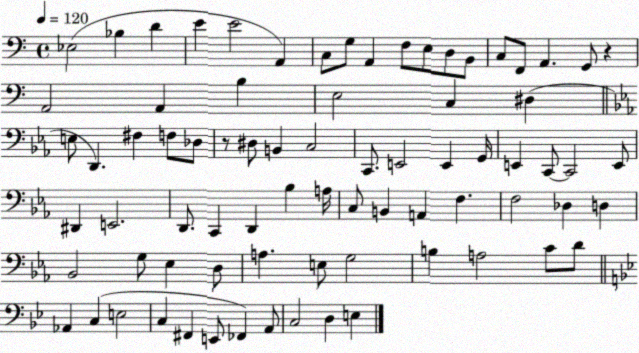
X:1
T:
M:C
L:1/8
Q:1/4=120
K:C clef=bass
(_E,4 _B,2 D2 | E2 E4 A,,2) | C, G, A,,2 F, E, D, B,, | C, F,, A,,3 G,, z2 |
A,,4 A,,2 B,2 | E,4 C,2 (^D,2 ||
K:Cm clef=bass
=E, D,,3) ^F,2 =F, _D, | z ^D, =B,,2 C,4 | C,,3/2 =E,,4 =E,,2 G,,/2 | =E,,2 C,,- C,,4 =E,, |
^D,,2 =E,,6 | D,,3/2 C,,2 D,,2 B,2 =A,/2 | C, =B,,2 =A,,2 F,3 | F,4 _D,2 =D,2 |
B,,4 G, E,2 D, | =A,3 =E, G,4 | =B,2 =A,4 C D ||
K:Bb clef=bass
_A,,2 (C,2 =E,4 | C,2 ^F,,2 =E,, _F,,2) A,, | C,4 D,2 =E,2 |]